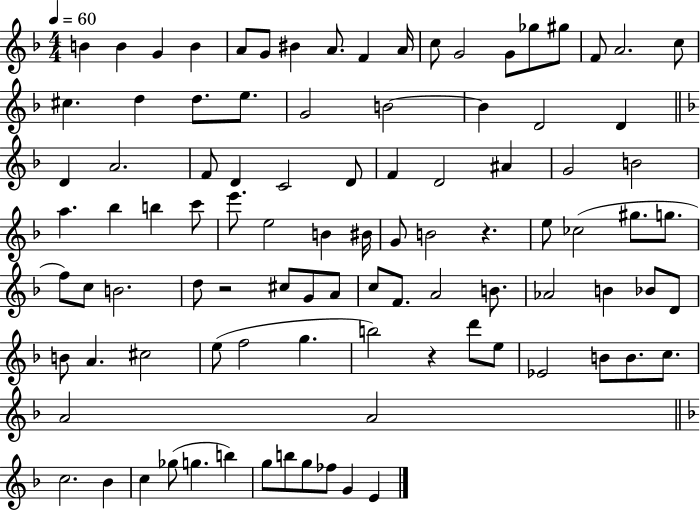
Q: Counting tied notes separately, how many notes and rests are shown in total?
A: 97